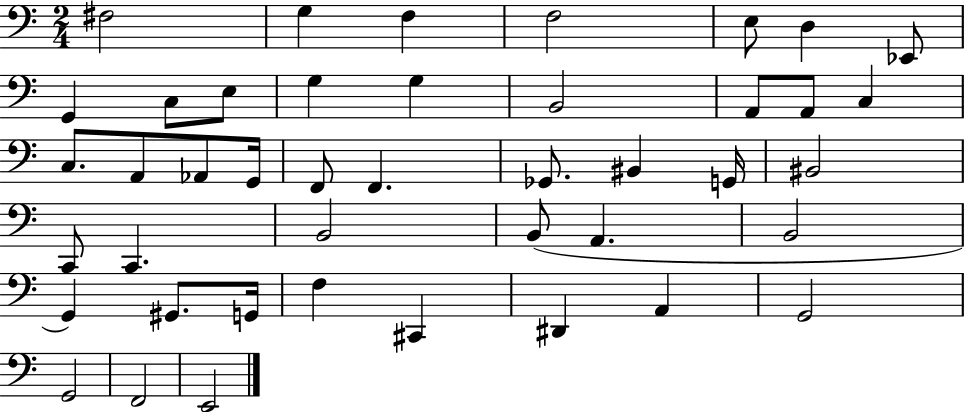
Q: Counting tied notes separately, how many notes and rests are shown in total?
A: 43